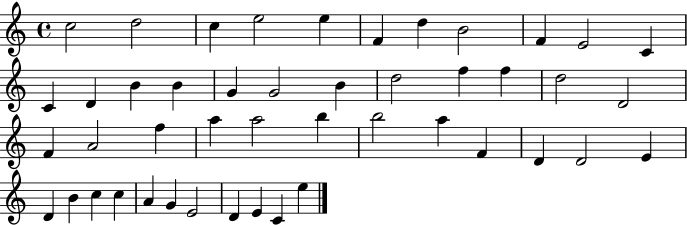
X:1
T:
M:C
L:1/8
K:C
c4 d4 | c2 e4 e2 | F2 d2 B4 | F2 E4 C2 |
C2 D2 B2 B2 | G2 G4 B2 | d4 f2 f2 | d4 D4 |
F2 A4 f2 | a2 a4 b2 | b4 a2 F2 | D2 D4 E2 |
D2 B2 c2 c2 | A2 G2 E4 | D2 E2 C2 e2 |]